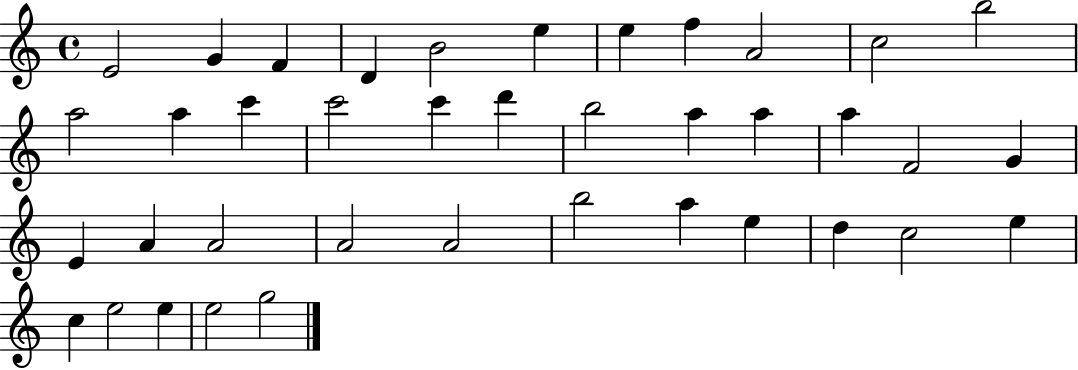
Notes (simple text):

E4/h G4/q F4/q D4/q B4/h E5/q E5/q F5/q A4/h C5/h B5/h A5/h A5/q C6/q C6/h C6/q D6/q B5/h A5/q A5/q A5/q F4/h G4/q E4/q A4/q A4/h A4/h A4/h B5/h A5/q E5/q D5/q C5/h E5/q C5/q E5/h E5/q E5/h G5/h